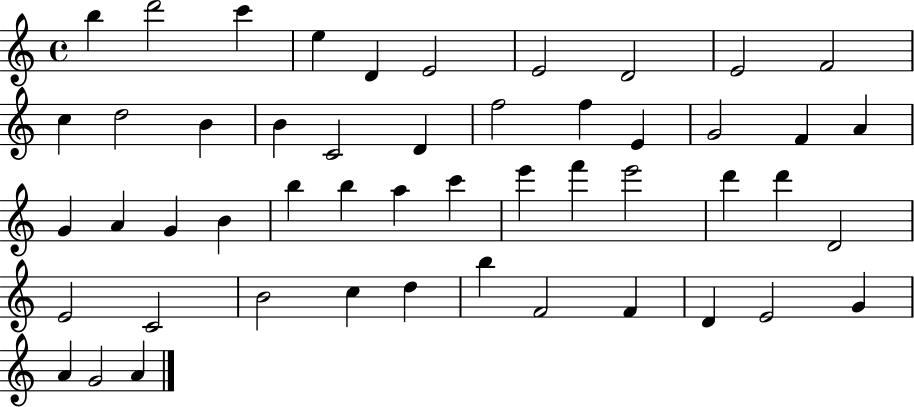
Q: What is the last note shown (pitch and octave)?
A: A4